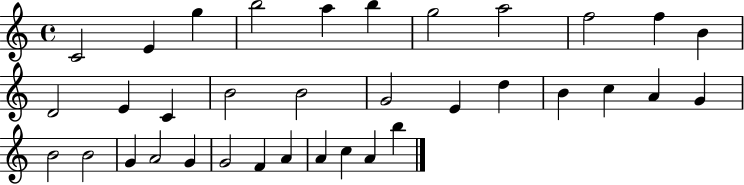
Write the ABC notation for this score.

X:1
T:
M:C
L:1/8
K:C
C4 E2 g2 | b4 a2 b2 | g4 a4 | f4 f2 B2 |
D4 E2 C2 | B4 B4 | G4 E2 d2 | B2 c2 A2 G2 |
B4 B4 | G2 A4 G2 | G4 F2 A2 | A2 c2 A2 b2 |]